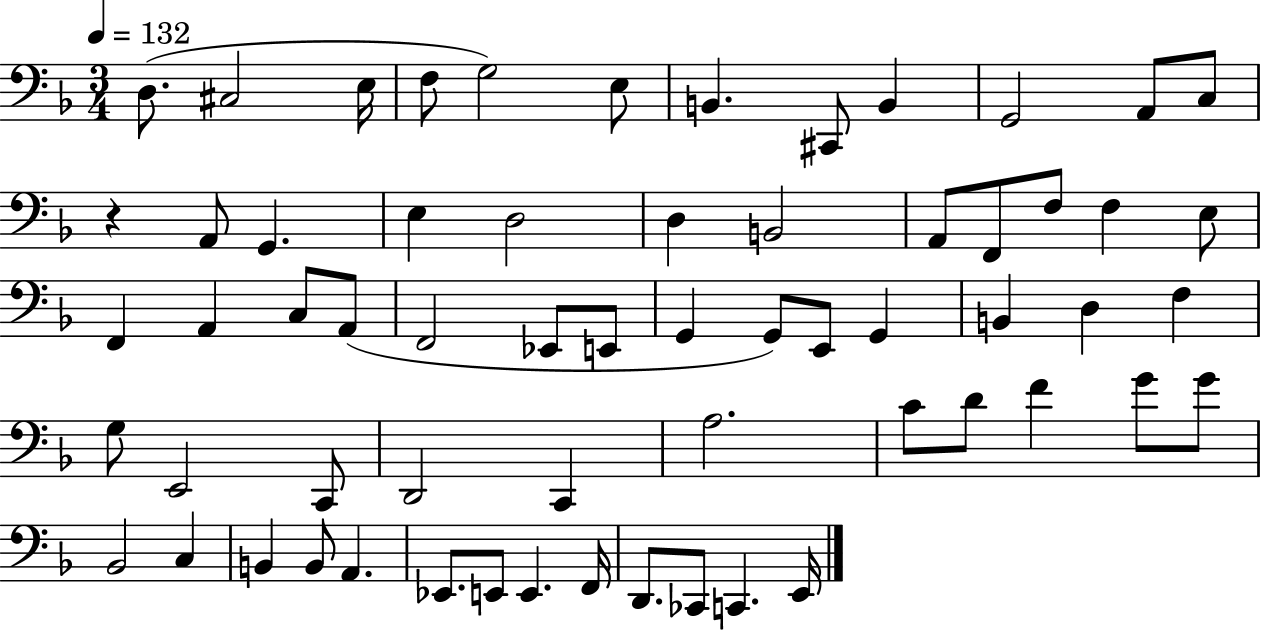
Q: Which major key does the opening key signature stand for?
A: F major